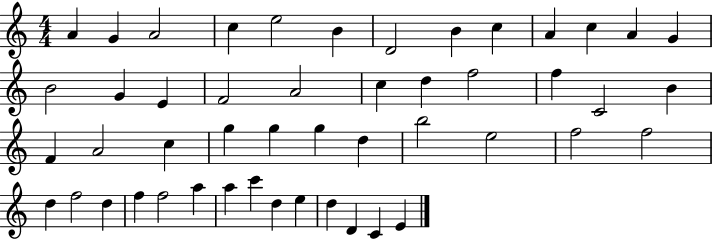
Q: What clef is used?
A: treble